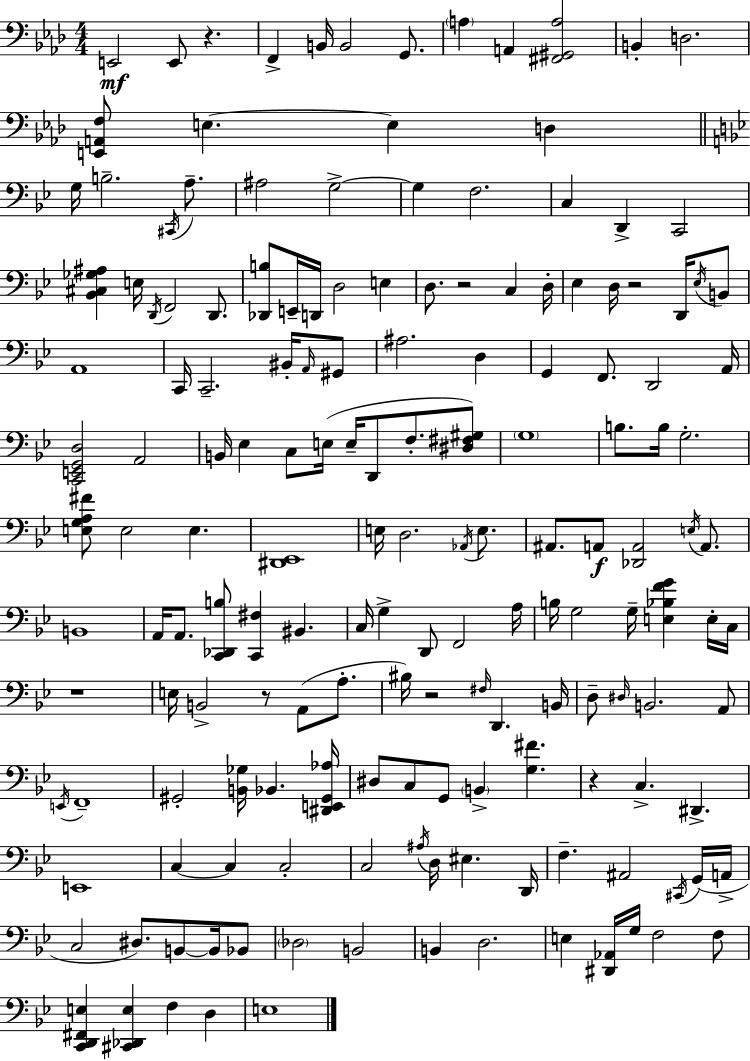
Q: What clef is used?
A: bass